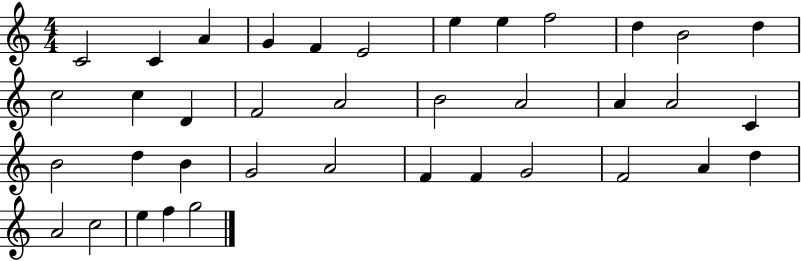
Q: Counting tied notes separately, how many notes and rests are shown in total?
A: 38